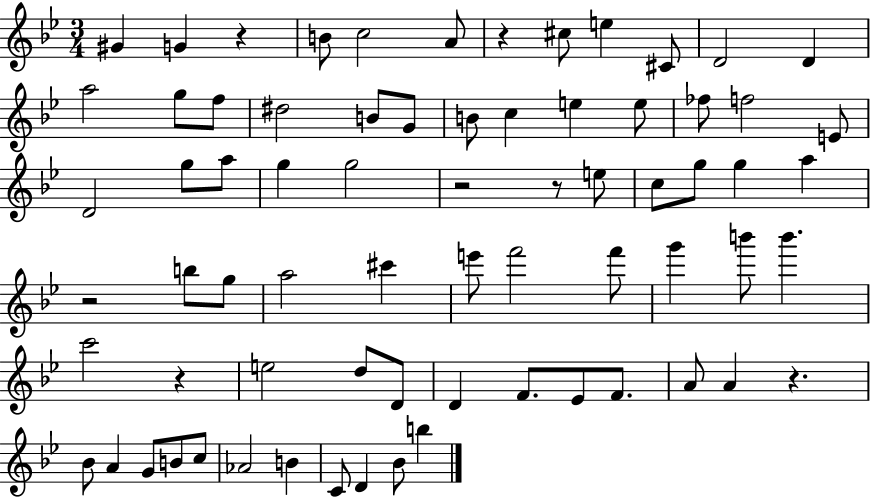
{
  \clef treble
  \numericTimeSignature
  \time 3/4
  \key bes \major
  gis'4 g'4 r4 | b'8 c''2 a'8 | r4 cis''8 e''4 cis'8 | d'2 d'4 | \break a''2 g''8 f''8 | dis''2 b'8 g'8 | b'8 c''4 e''4 e''8 | fes''8 f''2 e'8 | \break d'2 g''8 a''8 | g''4 g''2 | r2 r8 e''8 | c''8 g''8 g''4 a''4 | \break r2 b''8 g''8 | a''2 cis'''4 | e'''8 f'''2 f'''8 | g'''4 b'''8 b'''4. | \break c'''2 r4 | e''2 d''8 d'8 | d'4 f'8. ees'8 f'8. | a'8 a'4 r4. | \break bes'8 a'4 g'8 b'8 c''8 | aes'2 b'4 | c'8 d'4 bes'8 b''4 | \bar "|."
}